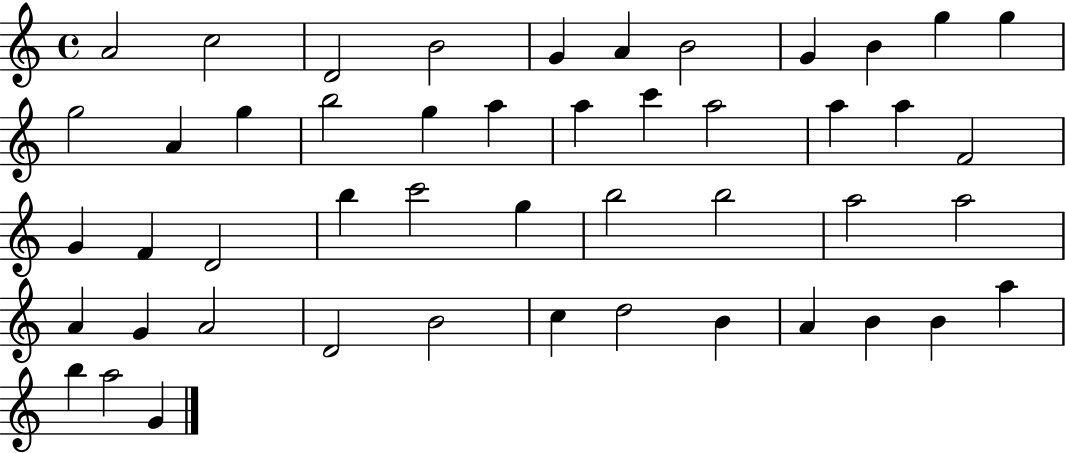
A4/h C5/h D4/h B4/h G4/q A4/q B4/h G4/q B4/q G5/q G5/q G5/h A4/q G5/q B5/h G5/q A5/q A5/q C6/q A5/h A5/q A5/q F4/h G4/q F4/q D4/h B5/q C6/h G5/q B5/h B5/h A5/h A5/h A4/q G4/q A4/h D4/h B4/h C5/q D5/h B4/q A4/q B4/q B4/q A5/q B5/q A5/h G4/q